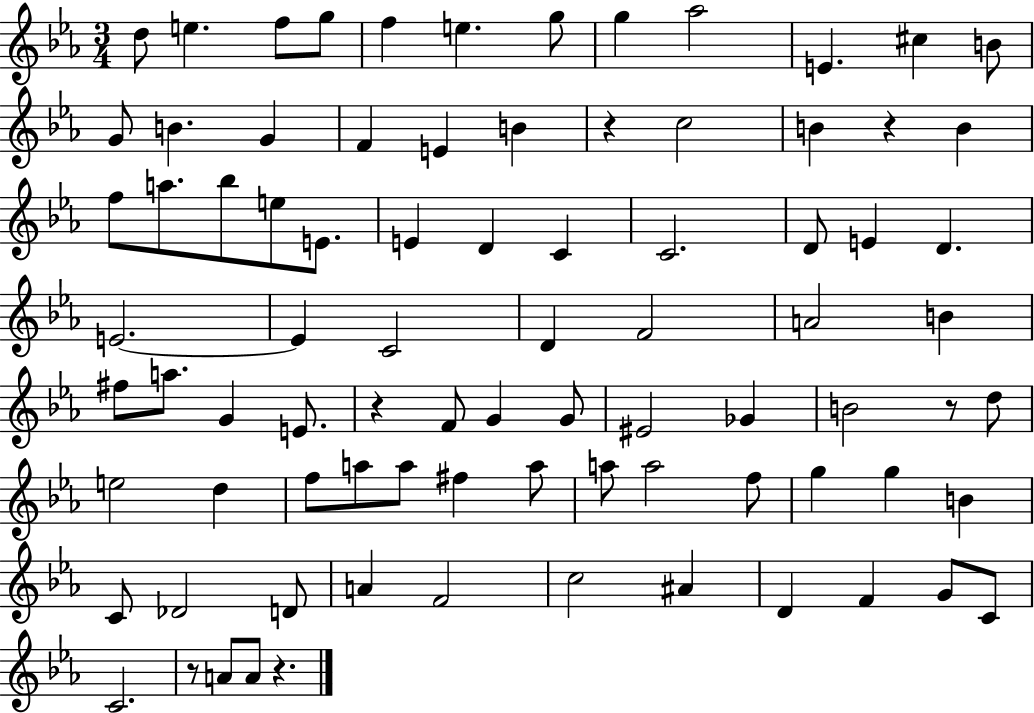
{
  \clef treble
  \numericTimeSignature
  \time 3/4
  \key ees \major
  d''8 e''4. f''8 g''8 | f''4 e''4. g''8 | g''4 aes''2 | e'4. cis''4 b'8 | \break g'8 b'4. g'4 | f'4 e'4 b'4 | r4 c''2 | b'4 r4 b'4 | \break f''8 a''8. bes''8 e''8 e'8. | e'4 d'4 c'4 | c'2. | d'8 e'4 d'4. | \break e'2.~ | e'4 c'2 | d'4 f'2 | a'2 b'4 | \break fis''8 a''8. g'4 e'8. | r4 f'8 g'4 g'8 | eis'2 ges'4 | b'2 r8 d''8 | \break e''2 d''4 | f''8 a''8 a''8 fis''4 a''8 | a''8 a''2 f''8 | g''4 g''4 b'4 | \break c'8 des'2 d'8 | a'4 f'2 | c''2 ais'4 | d'4 f'4 g'8 c'8 | \break c'2. | r8 a'8 a'8 r4. | \bar "|."
}